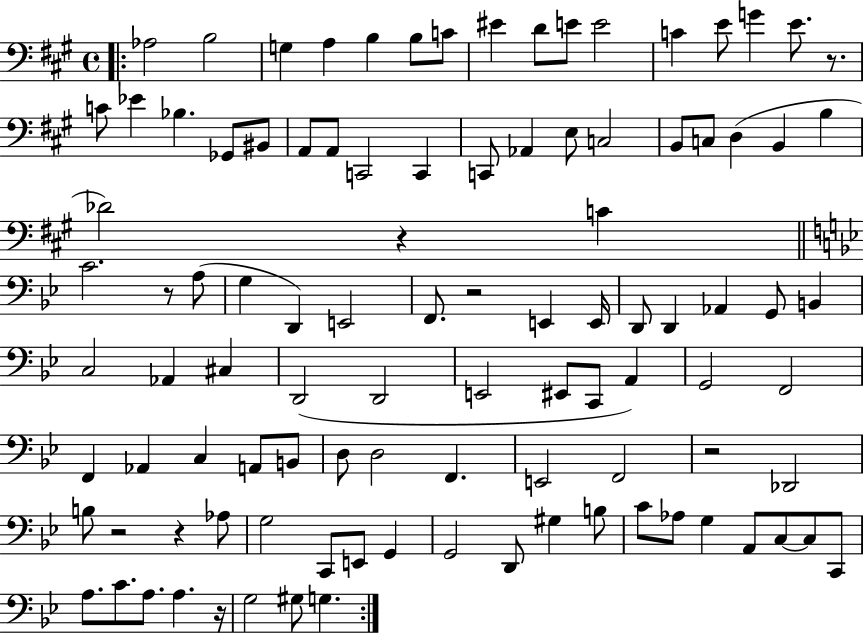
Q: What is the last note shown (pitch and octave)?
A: G3